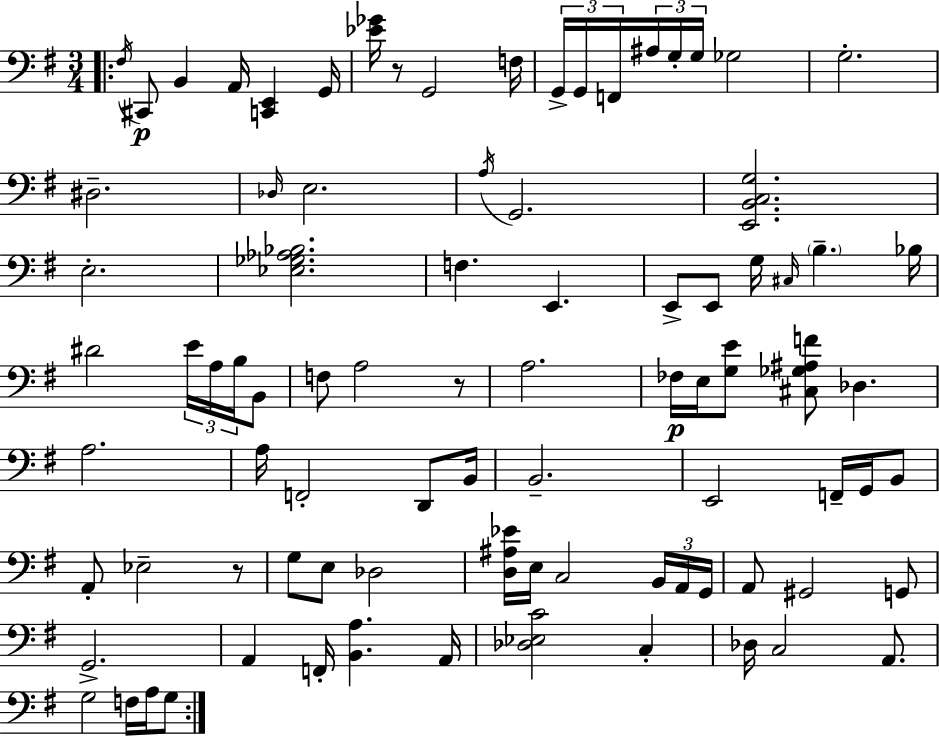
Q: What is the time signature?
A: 3/4